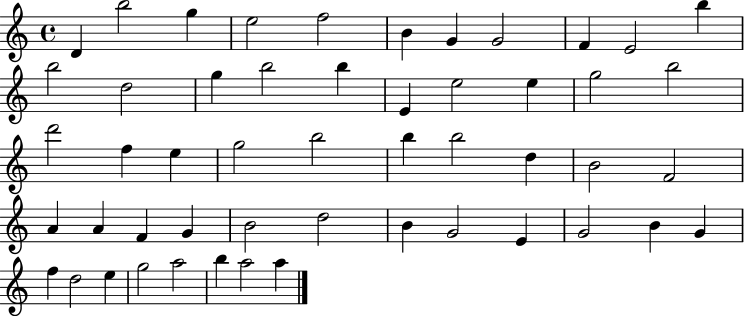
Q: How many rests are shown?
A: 0